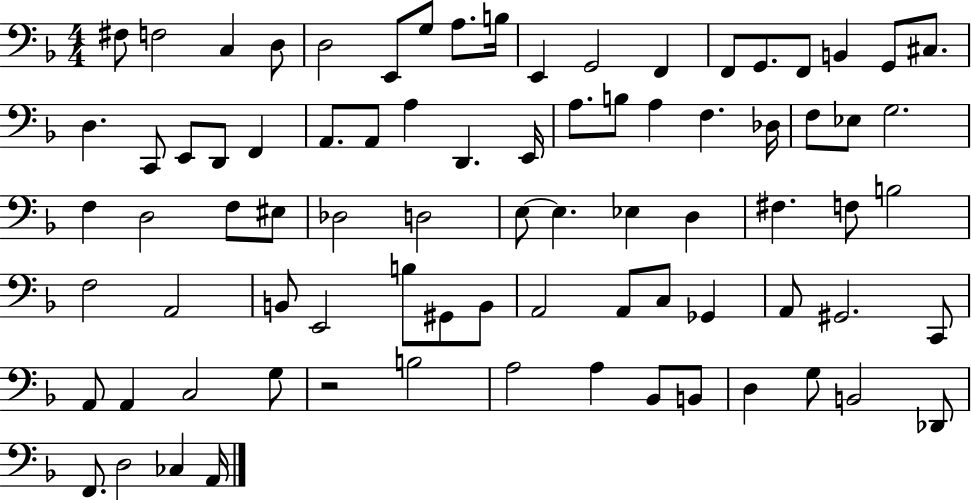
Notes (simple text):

F#3/e F3/h C3/q D3/e D3/h E2/e G3/e A3/e. B3/s E2/q G2/h F2/q F2/e G2/e. F2/e B2/q G2/e C#3/e. D3/q. C2/e E2/e D2/e F2/q A2/e. A2/e A3/q D2/q. E2/s A3/e. B3/e A3/q F3/q. Db3/s F3/e Eb3/e G3/h. F3/q D3/h F3/e E#3/e Db3/h D3/h E3/e E3/q. Eb3/q D3/q F#3/q. F3/e B3/h F3/h A2/h B2/e E2/h B3/e G#2/e B2/e A2/h A2/e C3/e Gb2/q A2/e G#2/h. C2/e A2/e A2/q C3/h G3/e R/h B3/h A3/h A3/q Bb2/e B2/e D3/q G3/e B2/h Db2/e F2/e. D3/h Cb3/q A2/s